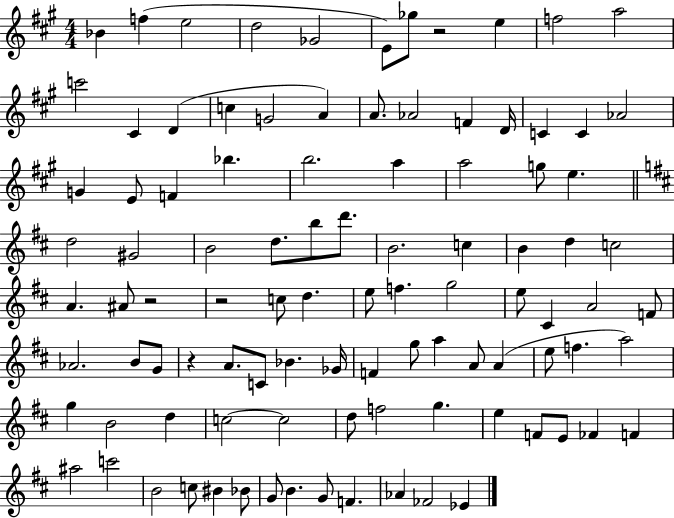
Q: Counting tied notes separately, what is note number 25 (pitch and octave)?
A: E4